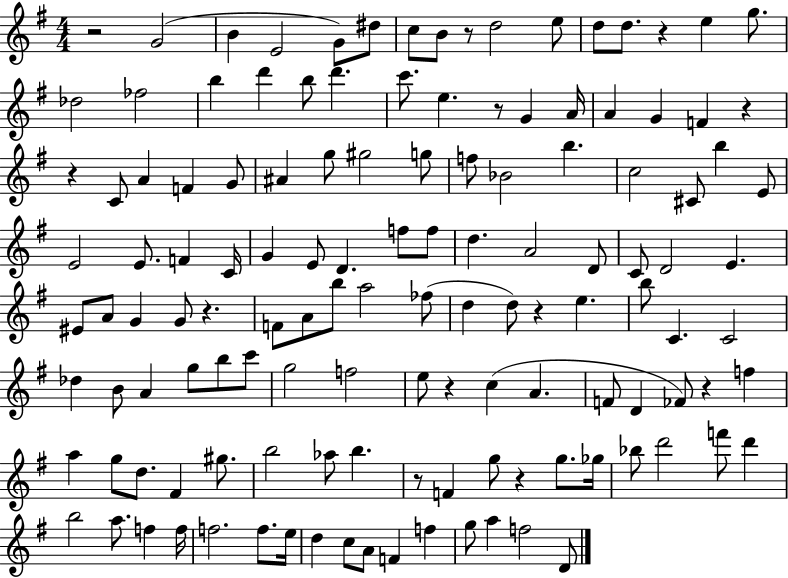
X:1
T:
M:4/4
L:1/8
K:G
z4 (G4 | B2 E4 G) ^d | c B z d4 e | d d3/2 z2 e2 g3/2 |
_d4 _f4 | b2 d'2 b d'3 | c'3/2 e3 z G2 A/2 | A2 G2 =F2 z2 |
z2 C A2 =F2 G | ^A2 g ^g4 =g | =f _B4 =b3 | c4 ^C b2 E |
E4 E3/2 =F2 C/2 | G2 E D3 =f =f | d3 A4 D | C D4 E3 |
^E A G2 G z3 | =F A b a4 (_f | d2 d) z2 e3 | b C3 C4 |
_d2 B A2 g b c' | g4 =f4 | e z2 (c2 A3 | =F D2 _F) z2 =f2 |
a2 g d3/2 F2 ^g3/2 | b4 _a b3 | z =F2 g z2 g3/2 _g/2 | _b d'4 =f' d'2 |
b4 a3/2 =f2 =f/2 | =f6 =f3/2 e/2 | d2 c A =F2 =f2 | g a2 =f4 D |]